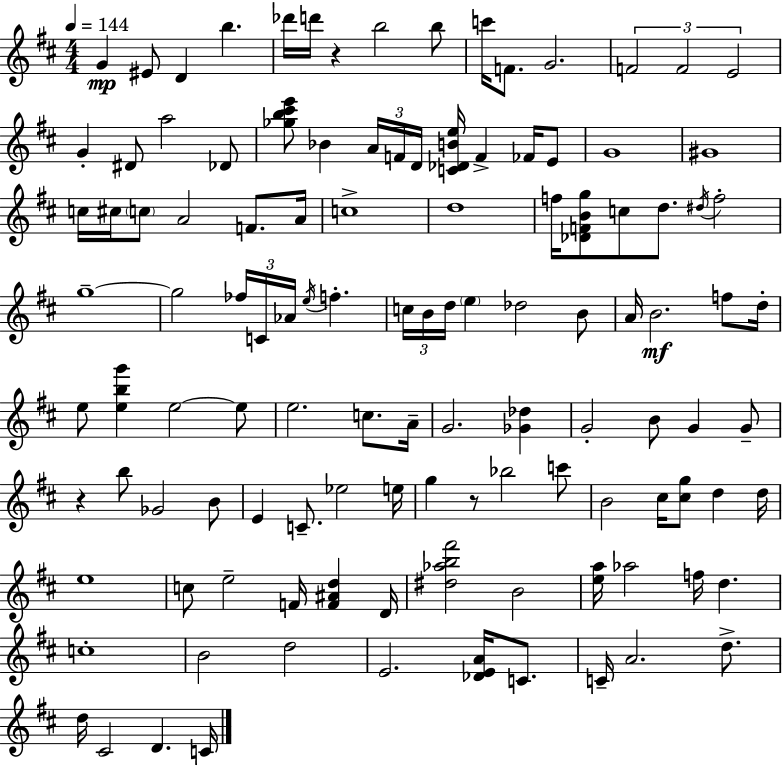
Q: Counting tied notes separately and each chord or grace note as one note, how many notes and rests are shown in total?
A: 116